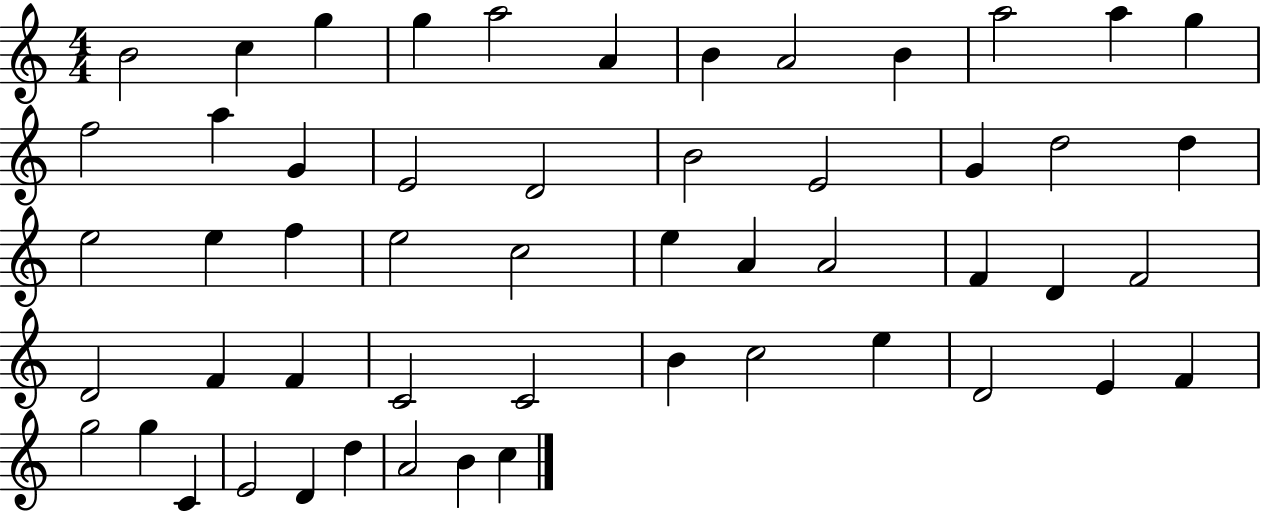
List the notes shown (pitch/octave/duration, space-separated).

B4/h C5/q G5/q G5/q A5/h A4/q B4/q A4/h B4/q A5/h A5/q G5/q F5/h A5/q G4/q E4/h D4/h B4/h E4/h G4/q D5/h D5/q E5/h E5/q F5/q E5/h C5/h E5/q A4/q A4/h F4/q D4/q F4/h D4/h F4/q F4/q C4/h C4/h B4/q C5/h E5/q D4/h E4/q F4/q G5/h G5/q C4/q E4/h D4/q D5/q A4/h B4/q C5/q